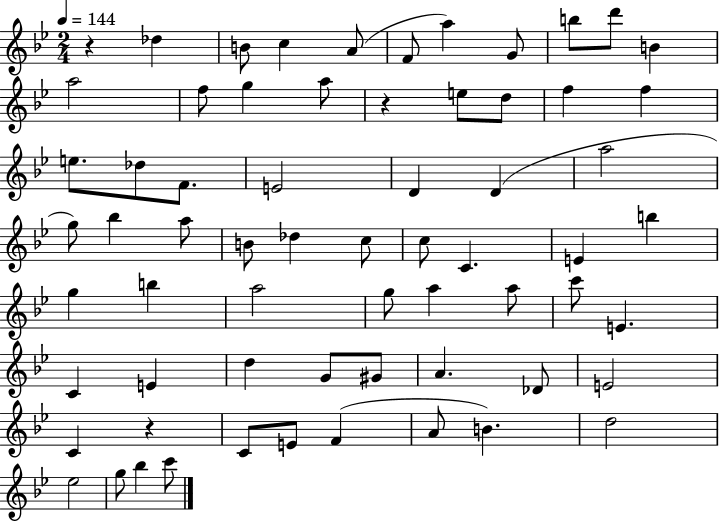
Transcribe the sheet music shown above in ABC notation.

X:1
T:
M:2/4
L:1/8
Q:1/4=144
K:Bb
z2 _d2 | =B c2 (A | F a2) G | =b d' =B2 |
a4 | f g2 a | z2 =e d | f2 f2 |
=e3/2 _d F3/2 | =E4 | D2 (D2 | a4 |
g) b2 a | =B _d2 c | c C3 | =E2 =b2 |
g2 =b2 | a4 | g a2 a | c' =E3 |
C2 =E2 | d2 G ^G | A3 _D | =E4 |
C2 z2 | C =E (F2 | A =B3) | d4 |
e4 | g b2 c' |]